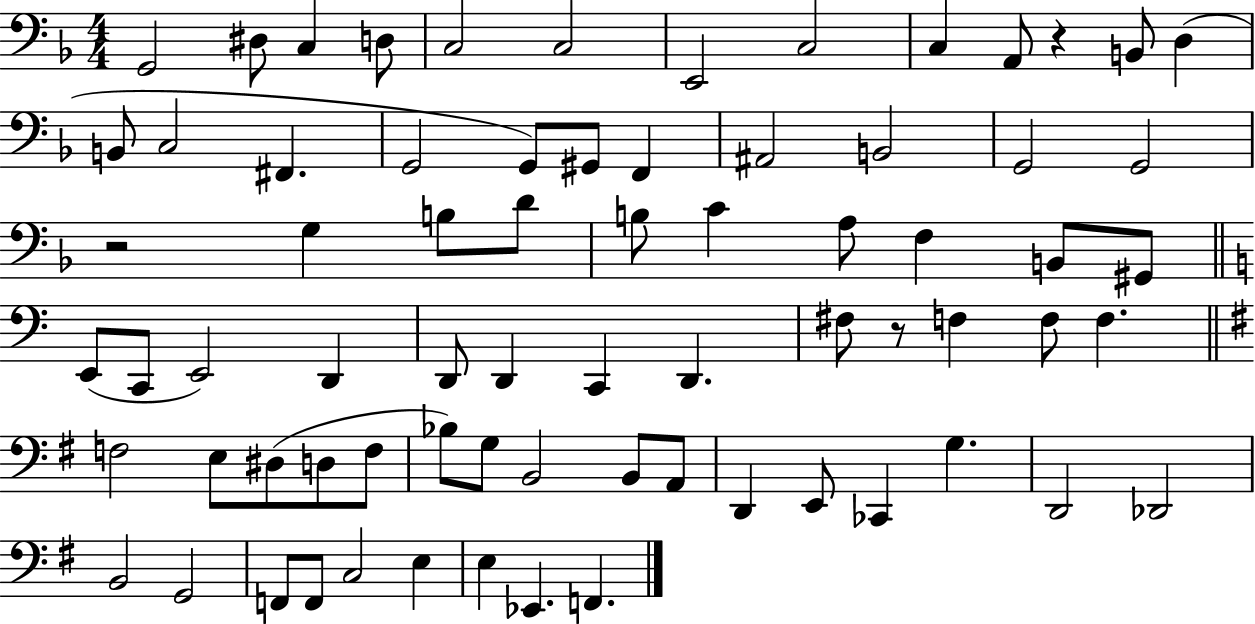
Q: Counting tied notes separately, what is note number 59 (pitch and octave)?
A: D2